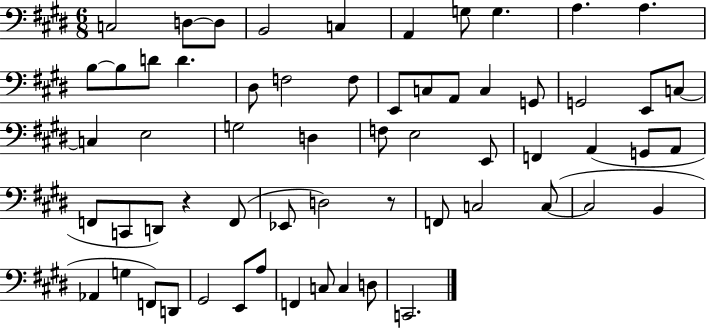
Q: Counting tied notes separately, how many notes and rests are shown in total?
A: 61